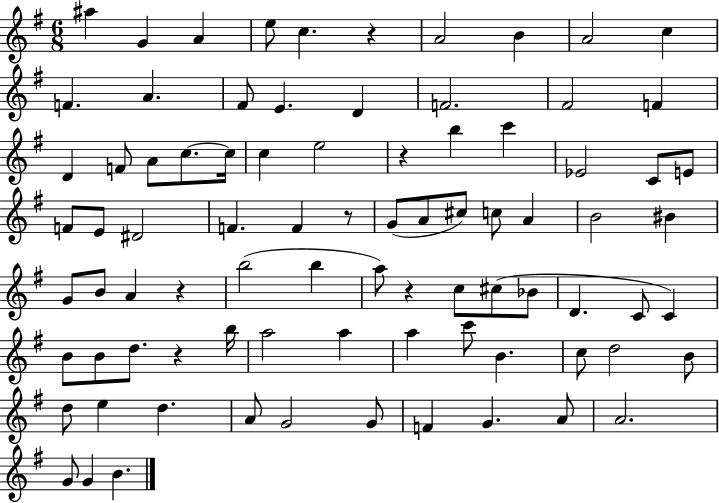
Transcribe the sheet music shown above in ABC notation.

X:1
T:
M:6/8
L:1/8
K:G
^a2 G2 =A2 | e c3 z2 | A4 B2 | A4 c2 |
=F3 A3 | F E3 D2 | =F6 | F4 =F2 |
D2 =F A c3/2- c/2 | c2 e4 | z2 b2 c'2 | _E4 C =E |
=F E ^D4 | =F3 =F2 z | (G A ^c) =c A2 | B4 ^B2 |
G B A2 z2 | (b4 b2 | a) z2 c (^c _B | D3 C C2) |
B B d3/2 z2 b/2 | a4 a2 | a2 c' B3 | c d4 B |
d e2 d3 | A G4 G | =F2 G3 A | A6 |
G G2 B3 |]